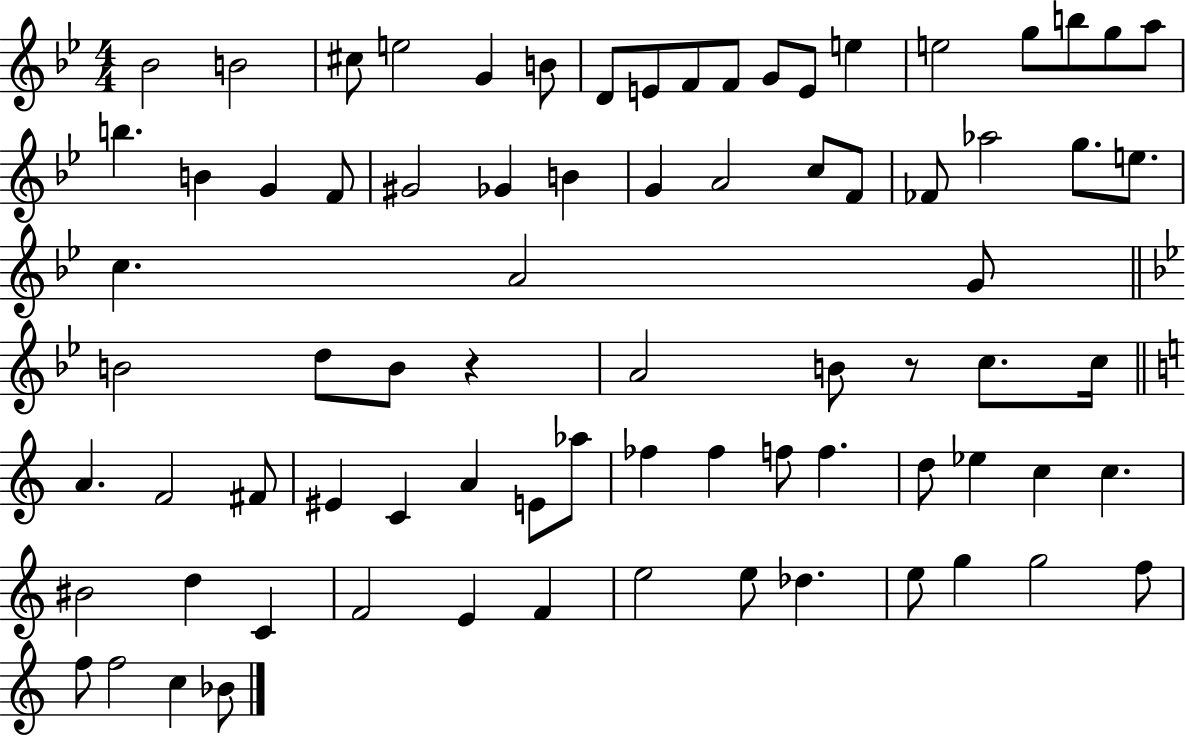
X:1
T:
M:4/4
L:1/8
K:Bb
B4 =B4 | ^c =e4 G2 =B | D =E F F G =E =e2 | =e4 g =b g a |
=b3 =B2 G2 F | ^G4 _G2 =B2 | G2 A4 c F | _F _a4 g3/2 =e3/2 |
c3 A4 G ||
K:Gm
=B4 d =B z2 | A4 =B z c3/2 c/2 ||
K:Am
A3 F4 ^F | ^E2 C2 A2 =E _a | _f2 _f2 =f =f3 | d _e2 c2 c3 |
^B4 d2 C2 | F4 E2 F2 | e4 e _d3 | e g2 g4 f |
f f4 c2 _B |]